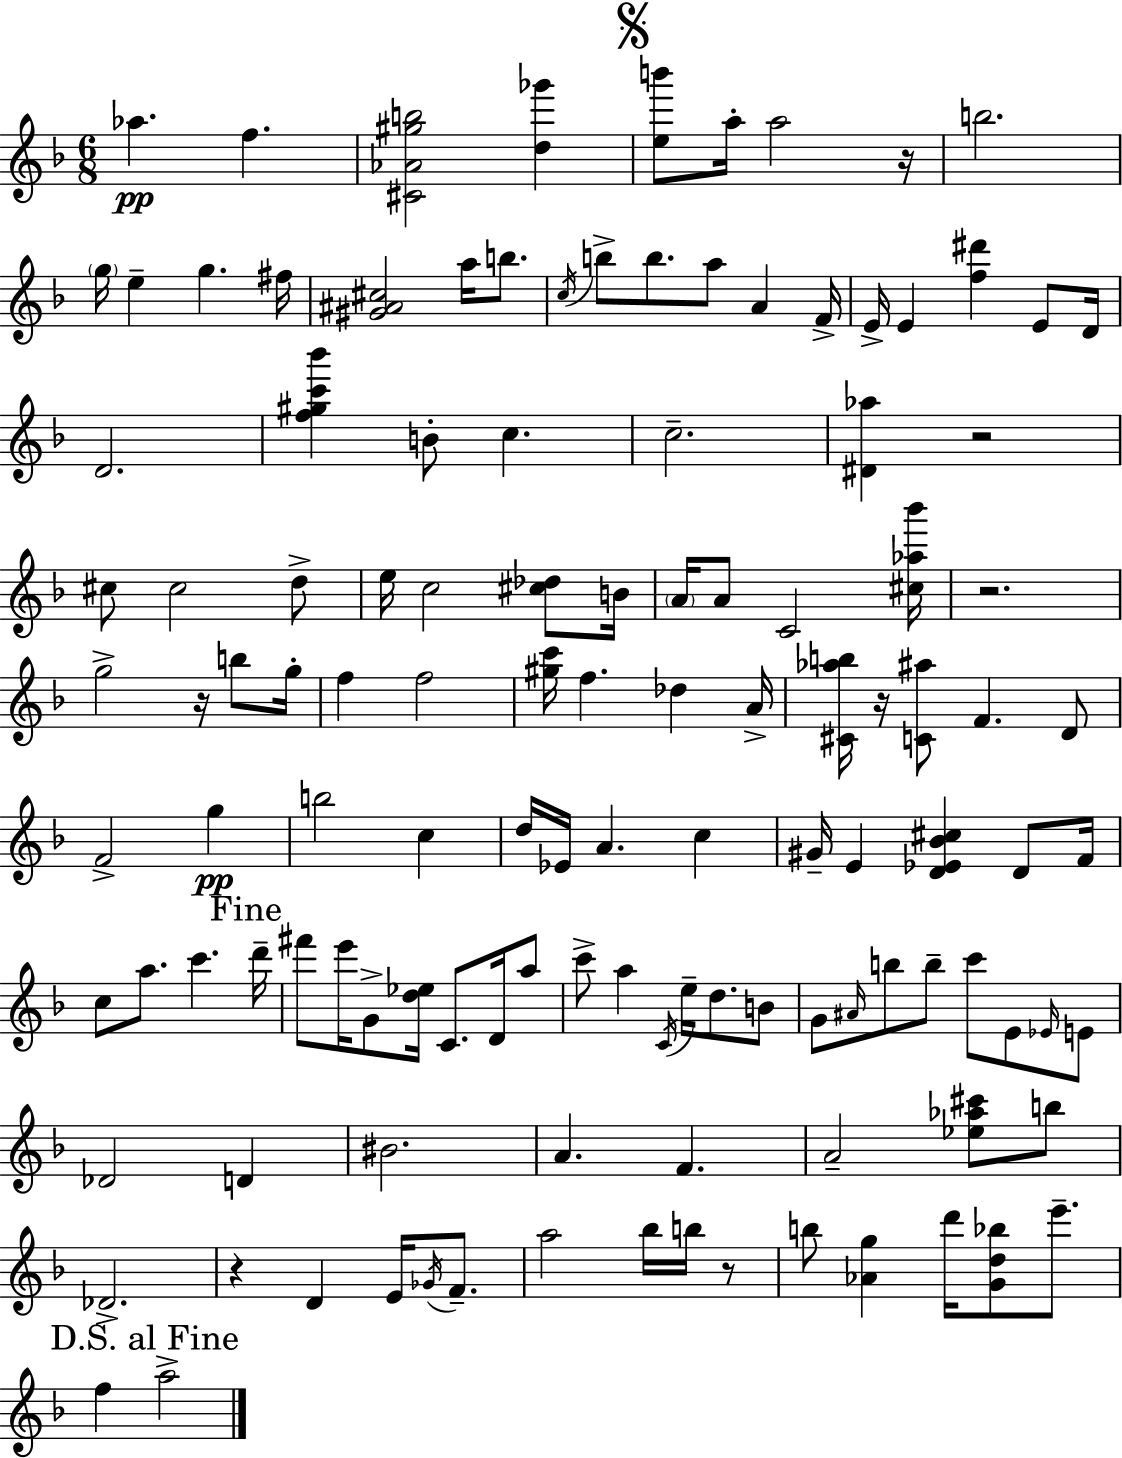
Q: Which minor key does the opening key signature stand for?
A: D minor